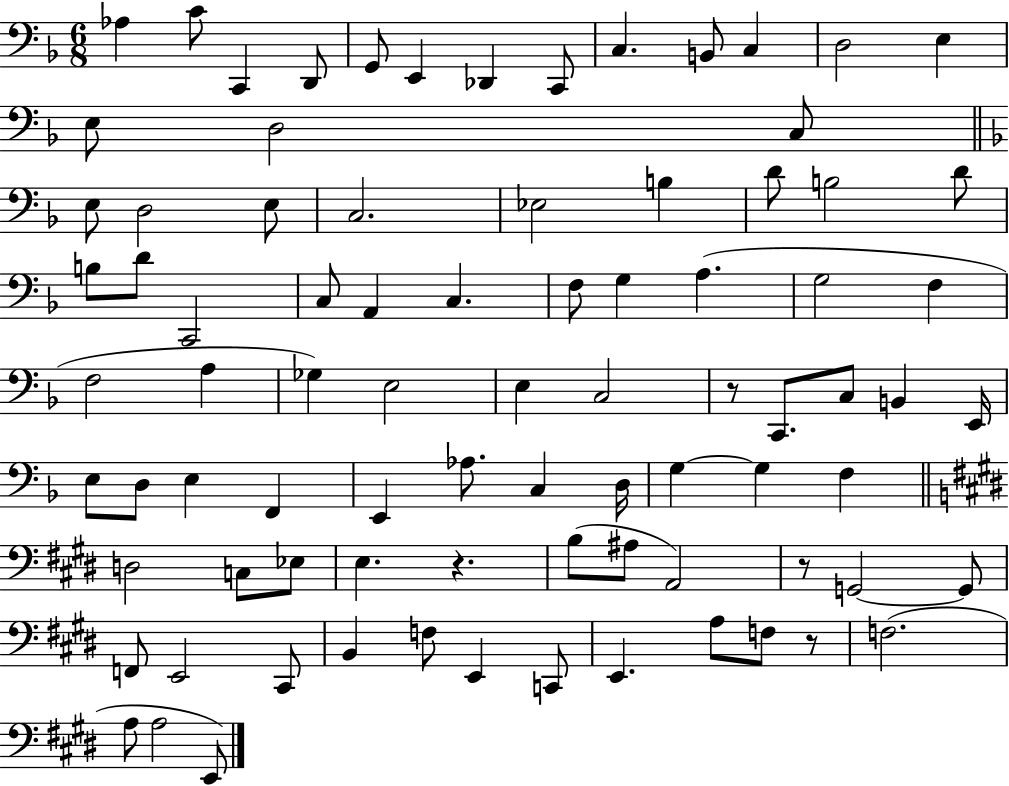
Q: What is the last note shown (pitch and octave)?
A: E2